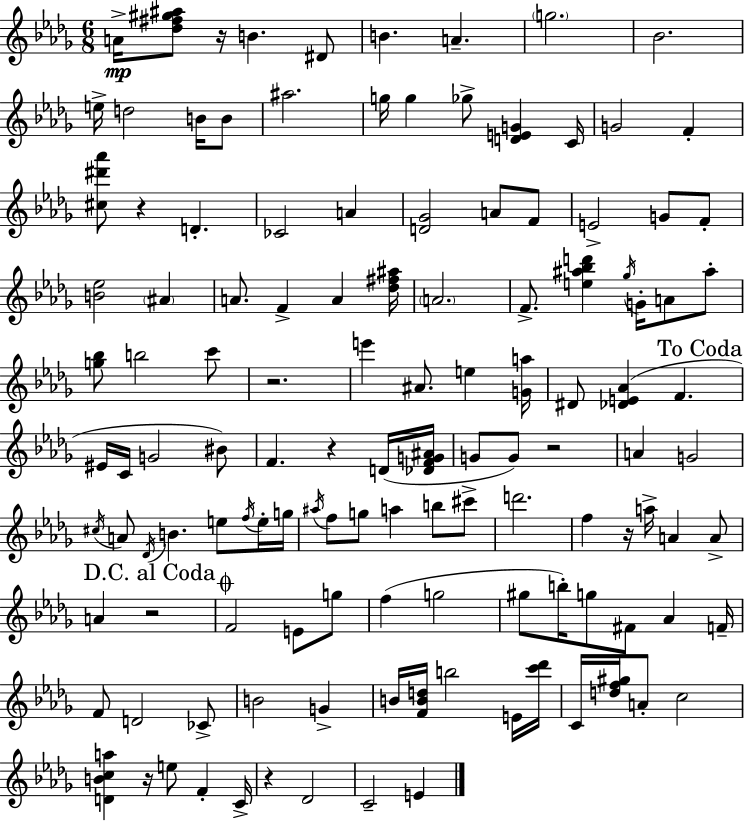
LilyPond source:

{
  \clef treble
  \numericTimeSignature
  \time 6/8
  \key bes \minor
  a'16->\mp <des'' fis'' gis'' ais''>8 r16 b'4. dis'8 | b'4. a'4.-- | \parenthesize g''2. | bes'2. | \break e''16-> d''2 b'16 b'8 | ais''2. | g''16 g''4 ges''8-> <d' e' g'>4 c'16 | g'2 f'4-. | \break <cis'' dis''' aes'''>8 r4 d'4.-. | ces'2 a'4 | <d' ges'>2 a'8 f'8 | e'2-> g'8 f'8-. | \break <b' ees''>2 \parenthesize ais'4 | a'8. f'4-> a'4 <des'' fis'' ais''>16 | \parenthesize a'2. | f'8.-> <e'' ais'' bes'' d'''>4 \acciaccatura { ges''16 } g'16-. a'8 ais''8-. | \break <g'' bes''>8 b''2 c'''8 | r2. | e'''4 ais'8. e''4 <g' a''>16 | dis'8 <des' e' aes'>4( f'4. | \break \once \override Score.RehearsalMark.break-visibility = #begin-of-line-invisible \once \override Score.RehearsalMark.self-alignment-X = #RIGHT \mark "To Coda" eis'16 c'16 g'2 bis'8) | f'4. r4 d'16( <des' f' g' ais'>16 | g'8 g'8) r2 | a'4 g'2 | \break \acciaccatura { cis''16 } a'8 \acciaccatura { des'16 } b'4. e''8 \acciaccatura { f''16 } e''16-. g''16 | \acciaccatura { ais''16 } f''8 g''8 a''4 b''8 cis'''8-> | d'''2. | f''4 r16 a''16-> a'4 a'8-> | \break a'4 r2 | \once \override Score.RehearsalMark.break-visibility = #begin-of-line-invisible \once \override Score.RehearsalMark.self-alignment-X = #RIGHT \mark "D.C. al Coda" <>^\markup { \musicglyph "scripts.coda" } f'2 e'8 g''8 | f''4( g''2 | gis''8 b''16-.) g''8 fis'8 aes'4 f'16-- | \break f'8 d'2 ces'8-> | b'2 g'4-> | b'16 <f' b' d''>16 b''2 e'16 <c''' des'''>16 | c'16 <d'' f'' gis''>16 a'8-. c''2 | \break <d' b' c'' a''>4 r16 e''8 f'4-. c'16-> | r4 des'2 | c'2-- e'4 | \bar "|."
}